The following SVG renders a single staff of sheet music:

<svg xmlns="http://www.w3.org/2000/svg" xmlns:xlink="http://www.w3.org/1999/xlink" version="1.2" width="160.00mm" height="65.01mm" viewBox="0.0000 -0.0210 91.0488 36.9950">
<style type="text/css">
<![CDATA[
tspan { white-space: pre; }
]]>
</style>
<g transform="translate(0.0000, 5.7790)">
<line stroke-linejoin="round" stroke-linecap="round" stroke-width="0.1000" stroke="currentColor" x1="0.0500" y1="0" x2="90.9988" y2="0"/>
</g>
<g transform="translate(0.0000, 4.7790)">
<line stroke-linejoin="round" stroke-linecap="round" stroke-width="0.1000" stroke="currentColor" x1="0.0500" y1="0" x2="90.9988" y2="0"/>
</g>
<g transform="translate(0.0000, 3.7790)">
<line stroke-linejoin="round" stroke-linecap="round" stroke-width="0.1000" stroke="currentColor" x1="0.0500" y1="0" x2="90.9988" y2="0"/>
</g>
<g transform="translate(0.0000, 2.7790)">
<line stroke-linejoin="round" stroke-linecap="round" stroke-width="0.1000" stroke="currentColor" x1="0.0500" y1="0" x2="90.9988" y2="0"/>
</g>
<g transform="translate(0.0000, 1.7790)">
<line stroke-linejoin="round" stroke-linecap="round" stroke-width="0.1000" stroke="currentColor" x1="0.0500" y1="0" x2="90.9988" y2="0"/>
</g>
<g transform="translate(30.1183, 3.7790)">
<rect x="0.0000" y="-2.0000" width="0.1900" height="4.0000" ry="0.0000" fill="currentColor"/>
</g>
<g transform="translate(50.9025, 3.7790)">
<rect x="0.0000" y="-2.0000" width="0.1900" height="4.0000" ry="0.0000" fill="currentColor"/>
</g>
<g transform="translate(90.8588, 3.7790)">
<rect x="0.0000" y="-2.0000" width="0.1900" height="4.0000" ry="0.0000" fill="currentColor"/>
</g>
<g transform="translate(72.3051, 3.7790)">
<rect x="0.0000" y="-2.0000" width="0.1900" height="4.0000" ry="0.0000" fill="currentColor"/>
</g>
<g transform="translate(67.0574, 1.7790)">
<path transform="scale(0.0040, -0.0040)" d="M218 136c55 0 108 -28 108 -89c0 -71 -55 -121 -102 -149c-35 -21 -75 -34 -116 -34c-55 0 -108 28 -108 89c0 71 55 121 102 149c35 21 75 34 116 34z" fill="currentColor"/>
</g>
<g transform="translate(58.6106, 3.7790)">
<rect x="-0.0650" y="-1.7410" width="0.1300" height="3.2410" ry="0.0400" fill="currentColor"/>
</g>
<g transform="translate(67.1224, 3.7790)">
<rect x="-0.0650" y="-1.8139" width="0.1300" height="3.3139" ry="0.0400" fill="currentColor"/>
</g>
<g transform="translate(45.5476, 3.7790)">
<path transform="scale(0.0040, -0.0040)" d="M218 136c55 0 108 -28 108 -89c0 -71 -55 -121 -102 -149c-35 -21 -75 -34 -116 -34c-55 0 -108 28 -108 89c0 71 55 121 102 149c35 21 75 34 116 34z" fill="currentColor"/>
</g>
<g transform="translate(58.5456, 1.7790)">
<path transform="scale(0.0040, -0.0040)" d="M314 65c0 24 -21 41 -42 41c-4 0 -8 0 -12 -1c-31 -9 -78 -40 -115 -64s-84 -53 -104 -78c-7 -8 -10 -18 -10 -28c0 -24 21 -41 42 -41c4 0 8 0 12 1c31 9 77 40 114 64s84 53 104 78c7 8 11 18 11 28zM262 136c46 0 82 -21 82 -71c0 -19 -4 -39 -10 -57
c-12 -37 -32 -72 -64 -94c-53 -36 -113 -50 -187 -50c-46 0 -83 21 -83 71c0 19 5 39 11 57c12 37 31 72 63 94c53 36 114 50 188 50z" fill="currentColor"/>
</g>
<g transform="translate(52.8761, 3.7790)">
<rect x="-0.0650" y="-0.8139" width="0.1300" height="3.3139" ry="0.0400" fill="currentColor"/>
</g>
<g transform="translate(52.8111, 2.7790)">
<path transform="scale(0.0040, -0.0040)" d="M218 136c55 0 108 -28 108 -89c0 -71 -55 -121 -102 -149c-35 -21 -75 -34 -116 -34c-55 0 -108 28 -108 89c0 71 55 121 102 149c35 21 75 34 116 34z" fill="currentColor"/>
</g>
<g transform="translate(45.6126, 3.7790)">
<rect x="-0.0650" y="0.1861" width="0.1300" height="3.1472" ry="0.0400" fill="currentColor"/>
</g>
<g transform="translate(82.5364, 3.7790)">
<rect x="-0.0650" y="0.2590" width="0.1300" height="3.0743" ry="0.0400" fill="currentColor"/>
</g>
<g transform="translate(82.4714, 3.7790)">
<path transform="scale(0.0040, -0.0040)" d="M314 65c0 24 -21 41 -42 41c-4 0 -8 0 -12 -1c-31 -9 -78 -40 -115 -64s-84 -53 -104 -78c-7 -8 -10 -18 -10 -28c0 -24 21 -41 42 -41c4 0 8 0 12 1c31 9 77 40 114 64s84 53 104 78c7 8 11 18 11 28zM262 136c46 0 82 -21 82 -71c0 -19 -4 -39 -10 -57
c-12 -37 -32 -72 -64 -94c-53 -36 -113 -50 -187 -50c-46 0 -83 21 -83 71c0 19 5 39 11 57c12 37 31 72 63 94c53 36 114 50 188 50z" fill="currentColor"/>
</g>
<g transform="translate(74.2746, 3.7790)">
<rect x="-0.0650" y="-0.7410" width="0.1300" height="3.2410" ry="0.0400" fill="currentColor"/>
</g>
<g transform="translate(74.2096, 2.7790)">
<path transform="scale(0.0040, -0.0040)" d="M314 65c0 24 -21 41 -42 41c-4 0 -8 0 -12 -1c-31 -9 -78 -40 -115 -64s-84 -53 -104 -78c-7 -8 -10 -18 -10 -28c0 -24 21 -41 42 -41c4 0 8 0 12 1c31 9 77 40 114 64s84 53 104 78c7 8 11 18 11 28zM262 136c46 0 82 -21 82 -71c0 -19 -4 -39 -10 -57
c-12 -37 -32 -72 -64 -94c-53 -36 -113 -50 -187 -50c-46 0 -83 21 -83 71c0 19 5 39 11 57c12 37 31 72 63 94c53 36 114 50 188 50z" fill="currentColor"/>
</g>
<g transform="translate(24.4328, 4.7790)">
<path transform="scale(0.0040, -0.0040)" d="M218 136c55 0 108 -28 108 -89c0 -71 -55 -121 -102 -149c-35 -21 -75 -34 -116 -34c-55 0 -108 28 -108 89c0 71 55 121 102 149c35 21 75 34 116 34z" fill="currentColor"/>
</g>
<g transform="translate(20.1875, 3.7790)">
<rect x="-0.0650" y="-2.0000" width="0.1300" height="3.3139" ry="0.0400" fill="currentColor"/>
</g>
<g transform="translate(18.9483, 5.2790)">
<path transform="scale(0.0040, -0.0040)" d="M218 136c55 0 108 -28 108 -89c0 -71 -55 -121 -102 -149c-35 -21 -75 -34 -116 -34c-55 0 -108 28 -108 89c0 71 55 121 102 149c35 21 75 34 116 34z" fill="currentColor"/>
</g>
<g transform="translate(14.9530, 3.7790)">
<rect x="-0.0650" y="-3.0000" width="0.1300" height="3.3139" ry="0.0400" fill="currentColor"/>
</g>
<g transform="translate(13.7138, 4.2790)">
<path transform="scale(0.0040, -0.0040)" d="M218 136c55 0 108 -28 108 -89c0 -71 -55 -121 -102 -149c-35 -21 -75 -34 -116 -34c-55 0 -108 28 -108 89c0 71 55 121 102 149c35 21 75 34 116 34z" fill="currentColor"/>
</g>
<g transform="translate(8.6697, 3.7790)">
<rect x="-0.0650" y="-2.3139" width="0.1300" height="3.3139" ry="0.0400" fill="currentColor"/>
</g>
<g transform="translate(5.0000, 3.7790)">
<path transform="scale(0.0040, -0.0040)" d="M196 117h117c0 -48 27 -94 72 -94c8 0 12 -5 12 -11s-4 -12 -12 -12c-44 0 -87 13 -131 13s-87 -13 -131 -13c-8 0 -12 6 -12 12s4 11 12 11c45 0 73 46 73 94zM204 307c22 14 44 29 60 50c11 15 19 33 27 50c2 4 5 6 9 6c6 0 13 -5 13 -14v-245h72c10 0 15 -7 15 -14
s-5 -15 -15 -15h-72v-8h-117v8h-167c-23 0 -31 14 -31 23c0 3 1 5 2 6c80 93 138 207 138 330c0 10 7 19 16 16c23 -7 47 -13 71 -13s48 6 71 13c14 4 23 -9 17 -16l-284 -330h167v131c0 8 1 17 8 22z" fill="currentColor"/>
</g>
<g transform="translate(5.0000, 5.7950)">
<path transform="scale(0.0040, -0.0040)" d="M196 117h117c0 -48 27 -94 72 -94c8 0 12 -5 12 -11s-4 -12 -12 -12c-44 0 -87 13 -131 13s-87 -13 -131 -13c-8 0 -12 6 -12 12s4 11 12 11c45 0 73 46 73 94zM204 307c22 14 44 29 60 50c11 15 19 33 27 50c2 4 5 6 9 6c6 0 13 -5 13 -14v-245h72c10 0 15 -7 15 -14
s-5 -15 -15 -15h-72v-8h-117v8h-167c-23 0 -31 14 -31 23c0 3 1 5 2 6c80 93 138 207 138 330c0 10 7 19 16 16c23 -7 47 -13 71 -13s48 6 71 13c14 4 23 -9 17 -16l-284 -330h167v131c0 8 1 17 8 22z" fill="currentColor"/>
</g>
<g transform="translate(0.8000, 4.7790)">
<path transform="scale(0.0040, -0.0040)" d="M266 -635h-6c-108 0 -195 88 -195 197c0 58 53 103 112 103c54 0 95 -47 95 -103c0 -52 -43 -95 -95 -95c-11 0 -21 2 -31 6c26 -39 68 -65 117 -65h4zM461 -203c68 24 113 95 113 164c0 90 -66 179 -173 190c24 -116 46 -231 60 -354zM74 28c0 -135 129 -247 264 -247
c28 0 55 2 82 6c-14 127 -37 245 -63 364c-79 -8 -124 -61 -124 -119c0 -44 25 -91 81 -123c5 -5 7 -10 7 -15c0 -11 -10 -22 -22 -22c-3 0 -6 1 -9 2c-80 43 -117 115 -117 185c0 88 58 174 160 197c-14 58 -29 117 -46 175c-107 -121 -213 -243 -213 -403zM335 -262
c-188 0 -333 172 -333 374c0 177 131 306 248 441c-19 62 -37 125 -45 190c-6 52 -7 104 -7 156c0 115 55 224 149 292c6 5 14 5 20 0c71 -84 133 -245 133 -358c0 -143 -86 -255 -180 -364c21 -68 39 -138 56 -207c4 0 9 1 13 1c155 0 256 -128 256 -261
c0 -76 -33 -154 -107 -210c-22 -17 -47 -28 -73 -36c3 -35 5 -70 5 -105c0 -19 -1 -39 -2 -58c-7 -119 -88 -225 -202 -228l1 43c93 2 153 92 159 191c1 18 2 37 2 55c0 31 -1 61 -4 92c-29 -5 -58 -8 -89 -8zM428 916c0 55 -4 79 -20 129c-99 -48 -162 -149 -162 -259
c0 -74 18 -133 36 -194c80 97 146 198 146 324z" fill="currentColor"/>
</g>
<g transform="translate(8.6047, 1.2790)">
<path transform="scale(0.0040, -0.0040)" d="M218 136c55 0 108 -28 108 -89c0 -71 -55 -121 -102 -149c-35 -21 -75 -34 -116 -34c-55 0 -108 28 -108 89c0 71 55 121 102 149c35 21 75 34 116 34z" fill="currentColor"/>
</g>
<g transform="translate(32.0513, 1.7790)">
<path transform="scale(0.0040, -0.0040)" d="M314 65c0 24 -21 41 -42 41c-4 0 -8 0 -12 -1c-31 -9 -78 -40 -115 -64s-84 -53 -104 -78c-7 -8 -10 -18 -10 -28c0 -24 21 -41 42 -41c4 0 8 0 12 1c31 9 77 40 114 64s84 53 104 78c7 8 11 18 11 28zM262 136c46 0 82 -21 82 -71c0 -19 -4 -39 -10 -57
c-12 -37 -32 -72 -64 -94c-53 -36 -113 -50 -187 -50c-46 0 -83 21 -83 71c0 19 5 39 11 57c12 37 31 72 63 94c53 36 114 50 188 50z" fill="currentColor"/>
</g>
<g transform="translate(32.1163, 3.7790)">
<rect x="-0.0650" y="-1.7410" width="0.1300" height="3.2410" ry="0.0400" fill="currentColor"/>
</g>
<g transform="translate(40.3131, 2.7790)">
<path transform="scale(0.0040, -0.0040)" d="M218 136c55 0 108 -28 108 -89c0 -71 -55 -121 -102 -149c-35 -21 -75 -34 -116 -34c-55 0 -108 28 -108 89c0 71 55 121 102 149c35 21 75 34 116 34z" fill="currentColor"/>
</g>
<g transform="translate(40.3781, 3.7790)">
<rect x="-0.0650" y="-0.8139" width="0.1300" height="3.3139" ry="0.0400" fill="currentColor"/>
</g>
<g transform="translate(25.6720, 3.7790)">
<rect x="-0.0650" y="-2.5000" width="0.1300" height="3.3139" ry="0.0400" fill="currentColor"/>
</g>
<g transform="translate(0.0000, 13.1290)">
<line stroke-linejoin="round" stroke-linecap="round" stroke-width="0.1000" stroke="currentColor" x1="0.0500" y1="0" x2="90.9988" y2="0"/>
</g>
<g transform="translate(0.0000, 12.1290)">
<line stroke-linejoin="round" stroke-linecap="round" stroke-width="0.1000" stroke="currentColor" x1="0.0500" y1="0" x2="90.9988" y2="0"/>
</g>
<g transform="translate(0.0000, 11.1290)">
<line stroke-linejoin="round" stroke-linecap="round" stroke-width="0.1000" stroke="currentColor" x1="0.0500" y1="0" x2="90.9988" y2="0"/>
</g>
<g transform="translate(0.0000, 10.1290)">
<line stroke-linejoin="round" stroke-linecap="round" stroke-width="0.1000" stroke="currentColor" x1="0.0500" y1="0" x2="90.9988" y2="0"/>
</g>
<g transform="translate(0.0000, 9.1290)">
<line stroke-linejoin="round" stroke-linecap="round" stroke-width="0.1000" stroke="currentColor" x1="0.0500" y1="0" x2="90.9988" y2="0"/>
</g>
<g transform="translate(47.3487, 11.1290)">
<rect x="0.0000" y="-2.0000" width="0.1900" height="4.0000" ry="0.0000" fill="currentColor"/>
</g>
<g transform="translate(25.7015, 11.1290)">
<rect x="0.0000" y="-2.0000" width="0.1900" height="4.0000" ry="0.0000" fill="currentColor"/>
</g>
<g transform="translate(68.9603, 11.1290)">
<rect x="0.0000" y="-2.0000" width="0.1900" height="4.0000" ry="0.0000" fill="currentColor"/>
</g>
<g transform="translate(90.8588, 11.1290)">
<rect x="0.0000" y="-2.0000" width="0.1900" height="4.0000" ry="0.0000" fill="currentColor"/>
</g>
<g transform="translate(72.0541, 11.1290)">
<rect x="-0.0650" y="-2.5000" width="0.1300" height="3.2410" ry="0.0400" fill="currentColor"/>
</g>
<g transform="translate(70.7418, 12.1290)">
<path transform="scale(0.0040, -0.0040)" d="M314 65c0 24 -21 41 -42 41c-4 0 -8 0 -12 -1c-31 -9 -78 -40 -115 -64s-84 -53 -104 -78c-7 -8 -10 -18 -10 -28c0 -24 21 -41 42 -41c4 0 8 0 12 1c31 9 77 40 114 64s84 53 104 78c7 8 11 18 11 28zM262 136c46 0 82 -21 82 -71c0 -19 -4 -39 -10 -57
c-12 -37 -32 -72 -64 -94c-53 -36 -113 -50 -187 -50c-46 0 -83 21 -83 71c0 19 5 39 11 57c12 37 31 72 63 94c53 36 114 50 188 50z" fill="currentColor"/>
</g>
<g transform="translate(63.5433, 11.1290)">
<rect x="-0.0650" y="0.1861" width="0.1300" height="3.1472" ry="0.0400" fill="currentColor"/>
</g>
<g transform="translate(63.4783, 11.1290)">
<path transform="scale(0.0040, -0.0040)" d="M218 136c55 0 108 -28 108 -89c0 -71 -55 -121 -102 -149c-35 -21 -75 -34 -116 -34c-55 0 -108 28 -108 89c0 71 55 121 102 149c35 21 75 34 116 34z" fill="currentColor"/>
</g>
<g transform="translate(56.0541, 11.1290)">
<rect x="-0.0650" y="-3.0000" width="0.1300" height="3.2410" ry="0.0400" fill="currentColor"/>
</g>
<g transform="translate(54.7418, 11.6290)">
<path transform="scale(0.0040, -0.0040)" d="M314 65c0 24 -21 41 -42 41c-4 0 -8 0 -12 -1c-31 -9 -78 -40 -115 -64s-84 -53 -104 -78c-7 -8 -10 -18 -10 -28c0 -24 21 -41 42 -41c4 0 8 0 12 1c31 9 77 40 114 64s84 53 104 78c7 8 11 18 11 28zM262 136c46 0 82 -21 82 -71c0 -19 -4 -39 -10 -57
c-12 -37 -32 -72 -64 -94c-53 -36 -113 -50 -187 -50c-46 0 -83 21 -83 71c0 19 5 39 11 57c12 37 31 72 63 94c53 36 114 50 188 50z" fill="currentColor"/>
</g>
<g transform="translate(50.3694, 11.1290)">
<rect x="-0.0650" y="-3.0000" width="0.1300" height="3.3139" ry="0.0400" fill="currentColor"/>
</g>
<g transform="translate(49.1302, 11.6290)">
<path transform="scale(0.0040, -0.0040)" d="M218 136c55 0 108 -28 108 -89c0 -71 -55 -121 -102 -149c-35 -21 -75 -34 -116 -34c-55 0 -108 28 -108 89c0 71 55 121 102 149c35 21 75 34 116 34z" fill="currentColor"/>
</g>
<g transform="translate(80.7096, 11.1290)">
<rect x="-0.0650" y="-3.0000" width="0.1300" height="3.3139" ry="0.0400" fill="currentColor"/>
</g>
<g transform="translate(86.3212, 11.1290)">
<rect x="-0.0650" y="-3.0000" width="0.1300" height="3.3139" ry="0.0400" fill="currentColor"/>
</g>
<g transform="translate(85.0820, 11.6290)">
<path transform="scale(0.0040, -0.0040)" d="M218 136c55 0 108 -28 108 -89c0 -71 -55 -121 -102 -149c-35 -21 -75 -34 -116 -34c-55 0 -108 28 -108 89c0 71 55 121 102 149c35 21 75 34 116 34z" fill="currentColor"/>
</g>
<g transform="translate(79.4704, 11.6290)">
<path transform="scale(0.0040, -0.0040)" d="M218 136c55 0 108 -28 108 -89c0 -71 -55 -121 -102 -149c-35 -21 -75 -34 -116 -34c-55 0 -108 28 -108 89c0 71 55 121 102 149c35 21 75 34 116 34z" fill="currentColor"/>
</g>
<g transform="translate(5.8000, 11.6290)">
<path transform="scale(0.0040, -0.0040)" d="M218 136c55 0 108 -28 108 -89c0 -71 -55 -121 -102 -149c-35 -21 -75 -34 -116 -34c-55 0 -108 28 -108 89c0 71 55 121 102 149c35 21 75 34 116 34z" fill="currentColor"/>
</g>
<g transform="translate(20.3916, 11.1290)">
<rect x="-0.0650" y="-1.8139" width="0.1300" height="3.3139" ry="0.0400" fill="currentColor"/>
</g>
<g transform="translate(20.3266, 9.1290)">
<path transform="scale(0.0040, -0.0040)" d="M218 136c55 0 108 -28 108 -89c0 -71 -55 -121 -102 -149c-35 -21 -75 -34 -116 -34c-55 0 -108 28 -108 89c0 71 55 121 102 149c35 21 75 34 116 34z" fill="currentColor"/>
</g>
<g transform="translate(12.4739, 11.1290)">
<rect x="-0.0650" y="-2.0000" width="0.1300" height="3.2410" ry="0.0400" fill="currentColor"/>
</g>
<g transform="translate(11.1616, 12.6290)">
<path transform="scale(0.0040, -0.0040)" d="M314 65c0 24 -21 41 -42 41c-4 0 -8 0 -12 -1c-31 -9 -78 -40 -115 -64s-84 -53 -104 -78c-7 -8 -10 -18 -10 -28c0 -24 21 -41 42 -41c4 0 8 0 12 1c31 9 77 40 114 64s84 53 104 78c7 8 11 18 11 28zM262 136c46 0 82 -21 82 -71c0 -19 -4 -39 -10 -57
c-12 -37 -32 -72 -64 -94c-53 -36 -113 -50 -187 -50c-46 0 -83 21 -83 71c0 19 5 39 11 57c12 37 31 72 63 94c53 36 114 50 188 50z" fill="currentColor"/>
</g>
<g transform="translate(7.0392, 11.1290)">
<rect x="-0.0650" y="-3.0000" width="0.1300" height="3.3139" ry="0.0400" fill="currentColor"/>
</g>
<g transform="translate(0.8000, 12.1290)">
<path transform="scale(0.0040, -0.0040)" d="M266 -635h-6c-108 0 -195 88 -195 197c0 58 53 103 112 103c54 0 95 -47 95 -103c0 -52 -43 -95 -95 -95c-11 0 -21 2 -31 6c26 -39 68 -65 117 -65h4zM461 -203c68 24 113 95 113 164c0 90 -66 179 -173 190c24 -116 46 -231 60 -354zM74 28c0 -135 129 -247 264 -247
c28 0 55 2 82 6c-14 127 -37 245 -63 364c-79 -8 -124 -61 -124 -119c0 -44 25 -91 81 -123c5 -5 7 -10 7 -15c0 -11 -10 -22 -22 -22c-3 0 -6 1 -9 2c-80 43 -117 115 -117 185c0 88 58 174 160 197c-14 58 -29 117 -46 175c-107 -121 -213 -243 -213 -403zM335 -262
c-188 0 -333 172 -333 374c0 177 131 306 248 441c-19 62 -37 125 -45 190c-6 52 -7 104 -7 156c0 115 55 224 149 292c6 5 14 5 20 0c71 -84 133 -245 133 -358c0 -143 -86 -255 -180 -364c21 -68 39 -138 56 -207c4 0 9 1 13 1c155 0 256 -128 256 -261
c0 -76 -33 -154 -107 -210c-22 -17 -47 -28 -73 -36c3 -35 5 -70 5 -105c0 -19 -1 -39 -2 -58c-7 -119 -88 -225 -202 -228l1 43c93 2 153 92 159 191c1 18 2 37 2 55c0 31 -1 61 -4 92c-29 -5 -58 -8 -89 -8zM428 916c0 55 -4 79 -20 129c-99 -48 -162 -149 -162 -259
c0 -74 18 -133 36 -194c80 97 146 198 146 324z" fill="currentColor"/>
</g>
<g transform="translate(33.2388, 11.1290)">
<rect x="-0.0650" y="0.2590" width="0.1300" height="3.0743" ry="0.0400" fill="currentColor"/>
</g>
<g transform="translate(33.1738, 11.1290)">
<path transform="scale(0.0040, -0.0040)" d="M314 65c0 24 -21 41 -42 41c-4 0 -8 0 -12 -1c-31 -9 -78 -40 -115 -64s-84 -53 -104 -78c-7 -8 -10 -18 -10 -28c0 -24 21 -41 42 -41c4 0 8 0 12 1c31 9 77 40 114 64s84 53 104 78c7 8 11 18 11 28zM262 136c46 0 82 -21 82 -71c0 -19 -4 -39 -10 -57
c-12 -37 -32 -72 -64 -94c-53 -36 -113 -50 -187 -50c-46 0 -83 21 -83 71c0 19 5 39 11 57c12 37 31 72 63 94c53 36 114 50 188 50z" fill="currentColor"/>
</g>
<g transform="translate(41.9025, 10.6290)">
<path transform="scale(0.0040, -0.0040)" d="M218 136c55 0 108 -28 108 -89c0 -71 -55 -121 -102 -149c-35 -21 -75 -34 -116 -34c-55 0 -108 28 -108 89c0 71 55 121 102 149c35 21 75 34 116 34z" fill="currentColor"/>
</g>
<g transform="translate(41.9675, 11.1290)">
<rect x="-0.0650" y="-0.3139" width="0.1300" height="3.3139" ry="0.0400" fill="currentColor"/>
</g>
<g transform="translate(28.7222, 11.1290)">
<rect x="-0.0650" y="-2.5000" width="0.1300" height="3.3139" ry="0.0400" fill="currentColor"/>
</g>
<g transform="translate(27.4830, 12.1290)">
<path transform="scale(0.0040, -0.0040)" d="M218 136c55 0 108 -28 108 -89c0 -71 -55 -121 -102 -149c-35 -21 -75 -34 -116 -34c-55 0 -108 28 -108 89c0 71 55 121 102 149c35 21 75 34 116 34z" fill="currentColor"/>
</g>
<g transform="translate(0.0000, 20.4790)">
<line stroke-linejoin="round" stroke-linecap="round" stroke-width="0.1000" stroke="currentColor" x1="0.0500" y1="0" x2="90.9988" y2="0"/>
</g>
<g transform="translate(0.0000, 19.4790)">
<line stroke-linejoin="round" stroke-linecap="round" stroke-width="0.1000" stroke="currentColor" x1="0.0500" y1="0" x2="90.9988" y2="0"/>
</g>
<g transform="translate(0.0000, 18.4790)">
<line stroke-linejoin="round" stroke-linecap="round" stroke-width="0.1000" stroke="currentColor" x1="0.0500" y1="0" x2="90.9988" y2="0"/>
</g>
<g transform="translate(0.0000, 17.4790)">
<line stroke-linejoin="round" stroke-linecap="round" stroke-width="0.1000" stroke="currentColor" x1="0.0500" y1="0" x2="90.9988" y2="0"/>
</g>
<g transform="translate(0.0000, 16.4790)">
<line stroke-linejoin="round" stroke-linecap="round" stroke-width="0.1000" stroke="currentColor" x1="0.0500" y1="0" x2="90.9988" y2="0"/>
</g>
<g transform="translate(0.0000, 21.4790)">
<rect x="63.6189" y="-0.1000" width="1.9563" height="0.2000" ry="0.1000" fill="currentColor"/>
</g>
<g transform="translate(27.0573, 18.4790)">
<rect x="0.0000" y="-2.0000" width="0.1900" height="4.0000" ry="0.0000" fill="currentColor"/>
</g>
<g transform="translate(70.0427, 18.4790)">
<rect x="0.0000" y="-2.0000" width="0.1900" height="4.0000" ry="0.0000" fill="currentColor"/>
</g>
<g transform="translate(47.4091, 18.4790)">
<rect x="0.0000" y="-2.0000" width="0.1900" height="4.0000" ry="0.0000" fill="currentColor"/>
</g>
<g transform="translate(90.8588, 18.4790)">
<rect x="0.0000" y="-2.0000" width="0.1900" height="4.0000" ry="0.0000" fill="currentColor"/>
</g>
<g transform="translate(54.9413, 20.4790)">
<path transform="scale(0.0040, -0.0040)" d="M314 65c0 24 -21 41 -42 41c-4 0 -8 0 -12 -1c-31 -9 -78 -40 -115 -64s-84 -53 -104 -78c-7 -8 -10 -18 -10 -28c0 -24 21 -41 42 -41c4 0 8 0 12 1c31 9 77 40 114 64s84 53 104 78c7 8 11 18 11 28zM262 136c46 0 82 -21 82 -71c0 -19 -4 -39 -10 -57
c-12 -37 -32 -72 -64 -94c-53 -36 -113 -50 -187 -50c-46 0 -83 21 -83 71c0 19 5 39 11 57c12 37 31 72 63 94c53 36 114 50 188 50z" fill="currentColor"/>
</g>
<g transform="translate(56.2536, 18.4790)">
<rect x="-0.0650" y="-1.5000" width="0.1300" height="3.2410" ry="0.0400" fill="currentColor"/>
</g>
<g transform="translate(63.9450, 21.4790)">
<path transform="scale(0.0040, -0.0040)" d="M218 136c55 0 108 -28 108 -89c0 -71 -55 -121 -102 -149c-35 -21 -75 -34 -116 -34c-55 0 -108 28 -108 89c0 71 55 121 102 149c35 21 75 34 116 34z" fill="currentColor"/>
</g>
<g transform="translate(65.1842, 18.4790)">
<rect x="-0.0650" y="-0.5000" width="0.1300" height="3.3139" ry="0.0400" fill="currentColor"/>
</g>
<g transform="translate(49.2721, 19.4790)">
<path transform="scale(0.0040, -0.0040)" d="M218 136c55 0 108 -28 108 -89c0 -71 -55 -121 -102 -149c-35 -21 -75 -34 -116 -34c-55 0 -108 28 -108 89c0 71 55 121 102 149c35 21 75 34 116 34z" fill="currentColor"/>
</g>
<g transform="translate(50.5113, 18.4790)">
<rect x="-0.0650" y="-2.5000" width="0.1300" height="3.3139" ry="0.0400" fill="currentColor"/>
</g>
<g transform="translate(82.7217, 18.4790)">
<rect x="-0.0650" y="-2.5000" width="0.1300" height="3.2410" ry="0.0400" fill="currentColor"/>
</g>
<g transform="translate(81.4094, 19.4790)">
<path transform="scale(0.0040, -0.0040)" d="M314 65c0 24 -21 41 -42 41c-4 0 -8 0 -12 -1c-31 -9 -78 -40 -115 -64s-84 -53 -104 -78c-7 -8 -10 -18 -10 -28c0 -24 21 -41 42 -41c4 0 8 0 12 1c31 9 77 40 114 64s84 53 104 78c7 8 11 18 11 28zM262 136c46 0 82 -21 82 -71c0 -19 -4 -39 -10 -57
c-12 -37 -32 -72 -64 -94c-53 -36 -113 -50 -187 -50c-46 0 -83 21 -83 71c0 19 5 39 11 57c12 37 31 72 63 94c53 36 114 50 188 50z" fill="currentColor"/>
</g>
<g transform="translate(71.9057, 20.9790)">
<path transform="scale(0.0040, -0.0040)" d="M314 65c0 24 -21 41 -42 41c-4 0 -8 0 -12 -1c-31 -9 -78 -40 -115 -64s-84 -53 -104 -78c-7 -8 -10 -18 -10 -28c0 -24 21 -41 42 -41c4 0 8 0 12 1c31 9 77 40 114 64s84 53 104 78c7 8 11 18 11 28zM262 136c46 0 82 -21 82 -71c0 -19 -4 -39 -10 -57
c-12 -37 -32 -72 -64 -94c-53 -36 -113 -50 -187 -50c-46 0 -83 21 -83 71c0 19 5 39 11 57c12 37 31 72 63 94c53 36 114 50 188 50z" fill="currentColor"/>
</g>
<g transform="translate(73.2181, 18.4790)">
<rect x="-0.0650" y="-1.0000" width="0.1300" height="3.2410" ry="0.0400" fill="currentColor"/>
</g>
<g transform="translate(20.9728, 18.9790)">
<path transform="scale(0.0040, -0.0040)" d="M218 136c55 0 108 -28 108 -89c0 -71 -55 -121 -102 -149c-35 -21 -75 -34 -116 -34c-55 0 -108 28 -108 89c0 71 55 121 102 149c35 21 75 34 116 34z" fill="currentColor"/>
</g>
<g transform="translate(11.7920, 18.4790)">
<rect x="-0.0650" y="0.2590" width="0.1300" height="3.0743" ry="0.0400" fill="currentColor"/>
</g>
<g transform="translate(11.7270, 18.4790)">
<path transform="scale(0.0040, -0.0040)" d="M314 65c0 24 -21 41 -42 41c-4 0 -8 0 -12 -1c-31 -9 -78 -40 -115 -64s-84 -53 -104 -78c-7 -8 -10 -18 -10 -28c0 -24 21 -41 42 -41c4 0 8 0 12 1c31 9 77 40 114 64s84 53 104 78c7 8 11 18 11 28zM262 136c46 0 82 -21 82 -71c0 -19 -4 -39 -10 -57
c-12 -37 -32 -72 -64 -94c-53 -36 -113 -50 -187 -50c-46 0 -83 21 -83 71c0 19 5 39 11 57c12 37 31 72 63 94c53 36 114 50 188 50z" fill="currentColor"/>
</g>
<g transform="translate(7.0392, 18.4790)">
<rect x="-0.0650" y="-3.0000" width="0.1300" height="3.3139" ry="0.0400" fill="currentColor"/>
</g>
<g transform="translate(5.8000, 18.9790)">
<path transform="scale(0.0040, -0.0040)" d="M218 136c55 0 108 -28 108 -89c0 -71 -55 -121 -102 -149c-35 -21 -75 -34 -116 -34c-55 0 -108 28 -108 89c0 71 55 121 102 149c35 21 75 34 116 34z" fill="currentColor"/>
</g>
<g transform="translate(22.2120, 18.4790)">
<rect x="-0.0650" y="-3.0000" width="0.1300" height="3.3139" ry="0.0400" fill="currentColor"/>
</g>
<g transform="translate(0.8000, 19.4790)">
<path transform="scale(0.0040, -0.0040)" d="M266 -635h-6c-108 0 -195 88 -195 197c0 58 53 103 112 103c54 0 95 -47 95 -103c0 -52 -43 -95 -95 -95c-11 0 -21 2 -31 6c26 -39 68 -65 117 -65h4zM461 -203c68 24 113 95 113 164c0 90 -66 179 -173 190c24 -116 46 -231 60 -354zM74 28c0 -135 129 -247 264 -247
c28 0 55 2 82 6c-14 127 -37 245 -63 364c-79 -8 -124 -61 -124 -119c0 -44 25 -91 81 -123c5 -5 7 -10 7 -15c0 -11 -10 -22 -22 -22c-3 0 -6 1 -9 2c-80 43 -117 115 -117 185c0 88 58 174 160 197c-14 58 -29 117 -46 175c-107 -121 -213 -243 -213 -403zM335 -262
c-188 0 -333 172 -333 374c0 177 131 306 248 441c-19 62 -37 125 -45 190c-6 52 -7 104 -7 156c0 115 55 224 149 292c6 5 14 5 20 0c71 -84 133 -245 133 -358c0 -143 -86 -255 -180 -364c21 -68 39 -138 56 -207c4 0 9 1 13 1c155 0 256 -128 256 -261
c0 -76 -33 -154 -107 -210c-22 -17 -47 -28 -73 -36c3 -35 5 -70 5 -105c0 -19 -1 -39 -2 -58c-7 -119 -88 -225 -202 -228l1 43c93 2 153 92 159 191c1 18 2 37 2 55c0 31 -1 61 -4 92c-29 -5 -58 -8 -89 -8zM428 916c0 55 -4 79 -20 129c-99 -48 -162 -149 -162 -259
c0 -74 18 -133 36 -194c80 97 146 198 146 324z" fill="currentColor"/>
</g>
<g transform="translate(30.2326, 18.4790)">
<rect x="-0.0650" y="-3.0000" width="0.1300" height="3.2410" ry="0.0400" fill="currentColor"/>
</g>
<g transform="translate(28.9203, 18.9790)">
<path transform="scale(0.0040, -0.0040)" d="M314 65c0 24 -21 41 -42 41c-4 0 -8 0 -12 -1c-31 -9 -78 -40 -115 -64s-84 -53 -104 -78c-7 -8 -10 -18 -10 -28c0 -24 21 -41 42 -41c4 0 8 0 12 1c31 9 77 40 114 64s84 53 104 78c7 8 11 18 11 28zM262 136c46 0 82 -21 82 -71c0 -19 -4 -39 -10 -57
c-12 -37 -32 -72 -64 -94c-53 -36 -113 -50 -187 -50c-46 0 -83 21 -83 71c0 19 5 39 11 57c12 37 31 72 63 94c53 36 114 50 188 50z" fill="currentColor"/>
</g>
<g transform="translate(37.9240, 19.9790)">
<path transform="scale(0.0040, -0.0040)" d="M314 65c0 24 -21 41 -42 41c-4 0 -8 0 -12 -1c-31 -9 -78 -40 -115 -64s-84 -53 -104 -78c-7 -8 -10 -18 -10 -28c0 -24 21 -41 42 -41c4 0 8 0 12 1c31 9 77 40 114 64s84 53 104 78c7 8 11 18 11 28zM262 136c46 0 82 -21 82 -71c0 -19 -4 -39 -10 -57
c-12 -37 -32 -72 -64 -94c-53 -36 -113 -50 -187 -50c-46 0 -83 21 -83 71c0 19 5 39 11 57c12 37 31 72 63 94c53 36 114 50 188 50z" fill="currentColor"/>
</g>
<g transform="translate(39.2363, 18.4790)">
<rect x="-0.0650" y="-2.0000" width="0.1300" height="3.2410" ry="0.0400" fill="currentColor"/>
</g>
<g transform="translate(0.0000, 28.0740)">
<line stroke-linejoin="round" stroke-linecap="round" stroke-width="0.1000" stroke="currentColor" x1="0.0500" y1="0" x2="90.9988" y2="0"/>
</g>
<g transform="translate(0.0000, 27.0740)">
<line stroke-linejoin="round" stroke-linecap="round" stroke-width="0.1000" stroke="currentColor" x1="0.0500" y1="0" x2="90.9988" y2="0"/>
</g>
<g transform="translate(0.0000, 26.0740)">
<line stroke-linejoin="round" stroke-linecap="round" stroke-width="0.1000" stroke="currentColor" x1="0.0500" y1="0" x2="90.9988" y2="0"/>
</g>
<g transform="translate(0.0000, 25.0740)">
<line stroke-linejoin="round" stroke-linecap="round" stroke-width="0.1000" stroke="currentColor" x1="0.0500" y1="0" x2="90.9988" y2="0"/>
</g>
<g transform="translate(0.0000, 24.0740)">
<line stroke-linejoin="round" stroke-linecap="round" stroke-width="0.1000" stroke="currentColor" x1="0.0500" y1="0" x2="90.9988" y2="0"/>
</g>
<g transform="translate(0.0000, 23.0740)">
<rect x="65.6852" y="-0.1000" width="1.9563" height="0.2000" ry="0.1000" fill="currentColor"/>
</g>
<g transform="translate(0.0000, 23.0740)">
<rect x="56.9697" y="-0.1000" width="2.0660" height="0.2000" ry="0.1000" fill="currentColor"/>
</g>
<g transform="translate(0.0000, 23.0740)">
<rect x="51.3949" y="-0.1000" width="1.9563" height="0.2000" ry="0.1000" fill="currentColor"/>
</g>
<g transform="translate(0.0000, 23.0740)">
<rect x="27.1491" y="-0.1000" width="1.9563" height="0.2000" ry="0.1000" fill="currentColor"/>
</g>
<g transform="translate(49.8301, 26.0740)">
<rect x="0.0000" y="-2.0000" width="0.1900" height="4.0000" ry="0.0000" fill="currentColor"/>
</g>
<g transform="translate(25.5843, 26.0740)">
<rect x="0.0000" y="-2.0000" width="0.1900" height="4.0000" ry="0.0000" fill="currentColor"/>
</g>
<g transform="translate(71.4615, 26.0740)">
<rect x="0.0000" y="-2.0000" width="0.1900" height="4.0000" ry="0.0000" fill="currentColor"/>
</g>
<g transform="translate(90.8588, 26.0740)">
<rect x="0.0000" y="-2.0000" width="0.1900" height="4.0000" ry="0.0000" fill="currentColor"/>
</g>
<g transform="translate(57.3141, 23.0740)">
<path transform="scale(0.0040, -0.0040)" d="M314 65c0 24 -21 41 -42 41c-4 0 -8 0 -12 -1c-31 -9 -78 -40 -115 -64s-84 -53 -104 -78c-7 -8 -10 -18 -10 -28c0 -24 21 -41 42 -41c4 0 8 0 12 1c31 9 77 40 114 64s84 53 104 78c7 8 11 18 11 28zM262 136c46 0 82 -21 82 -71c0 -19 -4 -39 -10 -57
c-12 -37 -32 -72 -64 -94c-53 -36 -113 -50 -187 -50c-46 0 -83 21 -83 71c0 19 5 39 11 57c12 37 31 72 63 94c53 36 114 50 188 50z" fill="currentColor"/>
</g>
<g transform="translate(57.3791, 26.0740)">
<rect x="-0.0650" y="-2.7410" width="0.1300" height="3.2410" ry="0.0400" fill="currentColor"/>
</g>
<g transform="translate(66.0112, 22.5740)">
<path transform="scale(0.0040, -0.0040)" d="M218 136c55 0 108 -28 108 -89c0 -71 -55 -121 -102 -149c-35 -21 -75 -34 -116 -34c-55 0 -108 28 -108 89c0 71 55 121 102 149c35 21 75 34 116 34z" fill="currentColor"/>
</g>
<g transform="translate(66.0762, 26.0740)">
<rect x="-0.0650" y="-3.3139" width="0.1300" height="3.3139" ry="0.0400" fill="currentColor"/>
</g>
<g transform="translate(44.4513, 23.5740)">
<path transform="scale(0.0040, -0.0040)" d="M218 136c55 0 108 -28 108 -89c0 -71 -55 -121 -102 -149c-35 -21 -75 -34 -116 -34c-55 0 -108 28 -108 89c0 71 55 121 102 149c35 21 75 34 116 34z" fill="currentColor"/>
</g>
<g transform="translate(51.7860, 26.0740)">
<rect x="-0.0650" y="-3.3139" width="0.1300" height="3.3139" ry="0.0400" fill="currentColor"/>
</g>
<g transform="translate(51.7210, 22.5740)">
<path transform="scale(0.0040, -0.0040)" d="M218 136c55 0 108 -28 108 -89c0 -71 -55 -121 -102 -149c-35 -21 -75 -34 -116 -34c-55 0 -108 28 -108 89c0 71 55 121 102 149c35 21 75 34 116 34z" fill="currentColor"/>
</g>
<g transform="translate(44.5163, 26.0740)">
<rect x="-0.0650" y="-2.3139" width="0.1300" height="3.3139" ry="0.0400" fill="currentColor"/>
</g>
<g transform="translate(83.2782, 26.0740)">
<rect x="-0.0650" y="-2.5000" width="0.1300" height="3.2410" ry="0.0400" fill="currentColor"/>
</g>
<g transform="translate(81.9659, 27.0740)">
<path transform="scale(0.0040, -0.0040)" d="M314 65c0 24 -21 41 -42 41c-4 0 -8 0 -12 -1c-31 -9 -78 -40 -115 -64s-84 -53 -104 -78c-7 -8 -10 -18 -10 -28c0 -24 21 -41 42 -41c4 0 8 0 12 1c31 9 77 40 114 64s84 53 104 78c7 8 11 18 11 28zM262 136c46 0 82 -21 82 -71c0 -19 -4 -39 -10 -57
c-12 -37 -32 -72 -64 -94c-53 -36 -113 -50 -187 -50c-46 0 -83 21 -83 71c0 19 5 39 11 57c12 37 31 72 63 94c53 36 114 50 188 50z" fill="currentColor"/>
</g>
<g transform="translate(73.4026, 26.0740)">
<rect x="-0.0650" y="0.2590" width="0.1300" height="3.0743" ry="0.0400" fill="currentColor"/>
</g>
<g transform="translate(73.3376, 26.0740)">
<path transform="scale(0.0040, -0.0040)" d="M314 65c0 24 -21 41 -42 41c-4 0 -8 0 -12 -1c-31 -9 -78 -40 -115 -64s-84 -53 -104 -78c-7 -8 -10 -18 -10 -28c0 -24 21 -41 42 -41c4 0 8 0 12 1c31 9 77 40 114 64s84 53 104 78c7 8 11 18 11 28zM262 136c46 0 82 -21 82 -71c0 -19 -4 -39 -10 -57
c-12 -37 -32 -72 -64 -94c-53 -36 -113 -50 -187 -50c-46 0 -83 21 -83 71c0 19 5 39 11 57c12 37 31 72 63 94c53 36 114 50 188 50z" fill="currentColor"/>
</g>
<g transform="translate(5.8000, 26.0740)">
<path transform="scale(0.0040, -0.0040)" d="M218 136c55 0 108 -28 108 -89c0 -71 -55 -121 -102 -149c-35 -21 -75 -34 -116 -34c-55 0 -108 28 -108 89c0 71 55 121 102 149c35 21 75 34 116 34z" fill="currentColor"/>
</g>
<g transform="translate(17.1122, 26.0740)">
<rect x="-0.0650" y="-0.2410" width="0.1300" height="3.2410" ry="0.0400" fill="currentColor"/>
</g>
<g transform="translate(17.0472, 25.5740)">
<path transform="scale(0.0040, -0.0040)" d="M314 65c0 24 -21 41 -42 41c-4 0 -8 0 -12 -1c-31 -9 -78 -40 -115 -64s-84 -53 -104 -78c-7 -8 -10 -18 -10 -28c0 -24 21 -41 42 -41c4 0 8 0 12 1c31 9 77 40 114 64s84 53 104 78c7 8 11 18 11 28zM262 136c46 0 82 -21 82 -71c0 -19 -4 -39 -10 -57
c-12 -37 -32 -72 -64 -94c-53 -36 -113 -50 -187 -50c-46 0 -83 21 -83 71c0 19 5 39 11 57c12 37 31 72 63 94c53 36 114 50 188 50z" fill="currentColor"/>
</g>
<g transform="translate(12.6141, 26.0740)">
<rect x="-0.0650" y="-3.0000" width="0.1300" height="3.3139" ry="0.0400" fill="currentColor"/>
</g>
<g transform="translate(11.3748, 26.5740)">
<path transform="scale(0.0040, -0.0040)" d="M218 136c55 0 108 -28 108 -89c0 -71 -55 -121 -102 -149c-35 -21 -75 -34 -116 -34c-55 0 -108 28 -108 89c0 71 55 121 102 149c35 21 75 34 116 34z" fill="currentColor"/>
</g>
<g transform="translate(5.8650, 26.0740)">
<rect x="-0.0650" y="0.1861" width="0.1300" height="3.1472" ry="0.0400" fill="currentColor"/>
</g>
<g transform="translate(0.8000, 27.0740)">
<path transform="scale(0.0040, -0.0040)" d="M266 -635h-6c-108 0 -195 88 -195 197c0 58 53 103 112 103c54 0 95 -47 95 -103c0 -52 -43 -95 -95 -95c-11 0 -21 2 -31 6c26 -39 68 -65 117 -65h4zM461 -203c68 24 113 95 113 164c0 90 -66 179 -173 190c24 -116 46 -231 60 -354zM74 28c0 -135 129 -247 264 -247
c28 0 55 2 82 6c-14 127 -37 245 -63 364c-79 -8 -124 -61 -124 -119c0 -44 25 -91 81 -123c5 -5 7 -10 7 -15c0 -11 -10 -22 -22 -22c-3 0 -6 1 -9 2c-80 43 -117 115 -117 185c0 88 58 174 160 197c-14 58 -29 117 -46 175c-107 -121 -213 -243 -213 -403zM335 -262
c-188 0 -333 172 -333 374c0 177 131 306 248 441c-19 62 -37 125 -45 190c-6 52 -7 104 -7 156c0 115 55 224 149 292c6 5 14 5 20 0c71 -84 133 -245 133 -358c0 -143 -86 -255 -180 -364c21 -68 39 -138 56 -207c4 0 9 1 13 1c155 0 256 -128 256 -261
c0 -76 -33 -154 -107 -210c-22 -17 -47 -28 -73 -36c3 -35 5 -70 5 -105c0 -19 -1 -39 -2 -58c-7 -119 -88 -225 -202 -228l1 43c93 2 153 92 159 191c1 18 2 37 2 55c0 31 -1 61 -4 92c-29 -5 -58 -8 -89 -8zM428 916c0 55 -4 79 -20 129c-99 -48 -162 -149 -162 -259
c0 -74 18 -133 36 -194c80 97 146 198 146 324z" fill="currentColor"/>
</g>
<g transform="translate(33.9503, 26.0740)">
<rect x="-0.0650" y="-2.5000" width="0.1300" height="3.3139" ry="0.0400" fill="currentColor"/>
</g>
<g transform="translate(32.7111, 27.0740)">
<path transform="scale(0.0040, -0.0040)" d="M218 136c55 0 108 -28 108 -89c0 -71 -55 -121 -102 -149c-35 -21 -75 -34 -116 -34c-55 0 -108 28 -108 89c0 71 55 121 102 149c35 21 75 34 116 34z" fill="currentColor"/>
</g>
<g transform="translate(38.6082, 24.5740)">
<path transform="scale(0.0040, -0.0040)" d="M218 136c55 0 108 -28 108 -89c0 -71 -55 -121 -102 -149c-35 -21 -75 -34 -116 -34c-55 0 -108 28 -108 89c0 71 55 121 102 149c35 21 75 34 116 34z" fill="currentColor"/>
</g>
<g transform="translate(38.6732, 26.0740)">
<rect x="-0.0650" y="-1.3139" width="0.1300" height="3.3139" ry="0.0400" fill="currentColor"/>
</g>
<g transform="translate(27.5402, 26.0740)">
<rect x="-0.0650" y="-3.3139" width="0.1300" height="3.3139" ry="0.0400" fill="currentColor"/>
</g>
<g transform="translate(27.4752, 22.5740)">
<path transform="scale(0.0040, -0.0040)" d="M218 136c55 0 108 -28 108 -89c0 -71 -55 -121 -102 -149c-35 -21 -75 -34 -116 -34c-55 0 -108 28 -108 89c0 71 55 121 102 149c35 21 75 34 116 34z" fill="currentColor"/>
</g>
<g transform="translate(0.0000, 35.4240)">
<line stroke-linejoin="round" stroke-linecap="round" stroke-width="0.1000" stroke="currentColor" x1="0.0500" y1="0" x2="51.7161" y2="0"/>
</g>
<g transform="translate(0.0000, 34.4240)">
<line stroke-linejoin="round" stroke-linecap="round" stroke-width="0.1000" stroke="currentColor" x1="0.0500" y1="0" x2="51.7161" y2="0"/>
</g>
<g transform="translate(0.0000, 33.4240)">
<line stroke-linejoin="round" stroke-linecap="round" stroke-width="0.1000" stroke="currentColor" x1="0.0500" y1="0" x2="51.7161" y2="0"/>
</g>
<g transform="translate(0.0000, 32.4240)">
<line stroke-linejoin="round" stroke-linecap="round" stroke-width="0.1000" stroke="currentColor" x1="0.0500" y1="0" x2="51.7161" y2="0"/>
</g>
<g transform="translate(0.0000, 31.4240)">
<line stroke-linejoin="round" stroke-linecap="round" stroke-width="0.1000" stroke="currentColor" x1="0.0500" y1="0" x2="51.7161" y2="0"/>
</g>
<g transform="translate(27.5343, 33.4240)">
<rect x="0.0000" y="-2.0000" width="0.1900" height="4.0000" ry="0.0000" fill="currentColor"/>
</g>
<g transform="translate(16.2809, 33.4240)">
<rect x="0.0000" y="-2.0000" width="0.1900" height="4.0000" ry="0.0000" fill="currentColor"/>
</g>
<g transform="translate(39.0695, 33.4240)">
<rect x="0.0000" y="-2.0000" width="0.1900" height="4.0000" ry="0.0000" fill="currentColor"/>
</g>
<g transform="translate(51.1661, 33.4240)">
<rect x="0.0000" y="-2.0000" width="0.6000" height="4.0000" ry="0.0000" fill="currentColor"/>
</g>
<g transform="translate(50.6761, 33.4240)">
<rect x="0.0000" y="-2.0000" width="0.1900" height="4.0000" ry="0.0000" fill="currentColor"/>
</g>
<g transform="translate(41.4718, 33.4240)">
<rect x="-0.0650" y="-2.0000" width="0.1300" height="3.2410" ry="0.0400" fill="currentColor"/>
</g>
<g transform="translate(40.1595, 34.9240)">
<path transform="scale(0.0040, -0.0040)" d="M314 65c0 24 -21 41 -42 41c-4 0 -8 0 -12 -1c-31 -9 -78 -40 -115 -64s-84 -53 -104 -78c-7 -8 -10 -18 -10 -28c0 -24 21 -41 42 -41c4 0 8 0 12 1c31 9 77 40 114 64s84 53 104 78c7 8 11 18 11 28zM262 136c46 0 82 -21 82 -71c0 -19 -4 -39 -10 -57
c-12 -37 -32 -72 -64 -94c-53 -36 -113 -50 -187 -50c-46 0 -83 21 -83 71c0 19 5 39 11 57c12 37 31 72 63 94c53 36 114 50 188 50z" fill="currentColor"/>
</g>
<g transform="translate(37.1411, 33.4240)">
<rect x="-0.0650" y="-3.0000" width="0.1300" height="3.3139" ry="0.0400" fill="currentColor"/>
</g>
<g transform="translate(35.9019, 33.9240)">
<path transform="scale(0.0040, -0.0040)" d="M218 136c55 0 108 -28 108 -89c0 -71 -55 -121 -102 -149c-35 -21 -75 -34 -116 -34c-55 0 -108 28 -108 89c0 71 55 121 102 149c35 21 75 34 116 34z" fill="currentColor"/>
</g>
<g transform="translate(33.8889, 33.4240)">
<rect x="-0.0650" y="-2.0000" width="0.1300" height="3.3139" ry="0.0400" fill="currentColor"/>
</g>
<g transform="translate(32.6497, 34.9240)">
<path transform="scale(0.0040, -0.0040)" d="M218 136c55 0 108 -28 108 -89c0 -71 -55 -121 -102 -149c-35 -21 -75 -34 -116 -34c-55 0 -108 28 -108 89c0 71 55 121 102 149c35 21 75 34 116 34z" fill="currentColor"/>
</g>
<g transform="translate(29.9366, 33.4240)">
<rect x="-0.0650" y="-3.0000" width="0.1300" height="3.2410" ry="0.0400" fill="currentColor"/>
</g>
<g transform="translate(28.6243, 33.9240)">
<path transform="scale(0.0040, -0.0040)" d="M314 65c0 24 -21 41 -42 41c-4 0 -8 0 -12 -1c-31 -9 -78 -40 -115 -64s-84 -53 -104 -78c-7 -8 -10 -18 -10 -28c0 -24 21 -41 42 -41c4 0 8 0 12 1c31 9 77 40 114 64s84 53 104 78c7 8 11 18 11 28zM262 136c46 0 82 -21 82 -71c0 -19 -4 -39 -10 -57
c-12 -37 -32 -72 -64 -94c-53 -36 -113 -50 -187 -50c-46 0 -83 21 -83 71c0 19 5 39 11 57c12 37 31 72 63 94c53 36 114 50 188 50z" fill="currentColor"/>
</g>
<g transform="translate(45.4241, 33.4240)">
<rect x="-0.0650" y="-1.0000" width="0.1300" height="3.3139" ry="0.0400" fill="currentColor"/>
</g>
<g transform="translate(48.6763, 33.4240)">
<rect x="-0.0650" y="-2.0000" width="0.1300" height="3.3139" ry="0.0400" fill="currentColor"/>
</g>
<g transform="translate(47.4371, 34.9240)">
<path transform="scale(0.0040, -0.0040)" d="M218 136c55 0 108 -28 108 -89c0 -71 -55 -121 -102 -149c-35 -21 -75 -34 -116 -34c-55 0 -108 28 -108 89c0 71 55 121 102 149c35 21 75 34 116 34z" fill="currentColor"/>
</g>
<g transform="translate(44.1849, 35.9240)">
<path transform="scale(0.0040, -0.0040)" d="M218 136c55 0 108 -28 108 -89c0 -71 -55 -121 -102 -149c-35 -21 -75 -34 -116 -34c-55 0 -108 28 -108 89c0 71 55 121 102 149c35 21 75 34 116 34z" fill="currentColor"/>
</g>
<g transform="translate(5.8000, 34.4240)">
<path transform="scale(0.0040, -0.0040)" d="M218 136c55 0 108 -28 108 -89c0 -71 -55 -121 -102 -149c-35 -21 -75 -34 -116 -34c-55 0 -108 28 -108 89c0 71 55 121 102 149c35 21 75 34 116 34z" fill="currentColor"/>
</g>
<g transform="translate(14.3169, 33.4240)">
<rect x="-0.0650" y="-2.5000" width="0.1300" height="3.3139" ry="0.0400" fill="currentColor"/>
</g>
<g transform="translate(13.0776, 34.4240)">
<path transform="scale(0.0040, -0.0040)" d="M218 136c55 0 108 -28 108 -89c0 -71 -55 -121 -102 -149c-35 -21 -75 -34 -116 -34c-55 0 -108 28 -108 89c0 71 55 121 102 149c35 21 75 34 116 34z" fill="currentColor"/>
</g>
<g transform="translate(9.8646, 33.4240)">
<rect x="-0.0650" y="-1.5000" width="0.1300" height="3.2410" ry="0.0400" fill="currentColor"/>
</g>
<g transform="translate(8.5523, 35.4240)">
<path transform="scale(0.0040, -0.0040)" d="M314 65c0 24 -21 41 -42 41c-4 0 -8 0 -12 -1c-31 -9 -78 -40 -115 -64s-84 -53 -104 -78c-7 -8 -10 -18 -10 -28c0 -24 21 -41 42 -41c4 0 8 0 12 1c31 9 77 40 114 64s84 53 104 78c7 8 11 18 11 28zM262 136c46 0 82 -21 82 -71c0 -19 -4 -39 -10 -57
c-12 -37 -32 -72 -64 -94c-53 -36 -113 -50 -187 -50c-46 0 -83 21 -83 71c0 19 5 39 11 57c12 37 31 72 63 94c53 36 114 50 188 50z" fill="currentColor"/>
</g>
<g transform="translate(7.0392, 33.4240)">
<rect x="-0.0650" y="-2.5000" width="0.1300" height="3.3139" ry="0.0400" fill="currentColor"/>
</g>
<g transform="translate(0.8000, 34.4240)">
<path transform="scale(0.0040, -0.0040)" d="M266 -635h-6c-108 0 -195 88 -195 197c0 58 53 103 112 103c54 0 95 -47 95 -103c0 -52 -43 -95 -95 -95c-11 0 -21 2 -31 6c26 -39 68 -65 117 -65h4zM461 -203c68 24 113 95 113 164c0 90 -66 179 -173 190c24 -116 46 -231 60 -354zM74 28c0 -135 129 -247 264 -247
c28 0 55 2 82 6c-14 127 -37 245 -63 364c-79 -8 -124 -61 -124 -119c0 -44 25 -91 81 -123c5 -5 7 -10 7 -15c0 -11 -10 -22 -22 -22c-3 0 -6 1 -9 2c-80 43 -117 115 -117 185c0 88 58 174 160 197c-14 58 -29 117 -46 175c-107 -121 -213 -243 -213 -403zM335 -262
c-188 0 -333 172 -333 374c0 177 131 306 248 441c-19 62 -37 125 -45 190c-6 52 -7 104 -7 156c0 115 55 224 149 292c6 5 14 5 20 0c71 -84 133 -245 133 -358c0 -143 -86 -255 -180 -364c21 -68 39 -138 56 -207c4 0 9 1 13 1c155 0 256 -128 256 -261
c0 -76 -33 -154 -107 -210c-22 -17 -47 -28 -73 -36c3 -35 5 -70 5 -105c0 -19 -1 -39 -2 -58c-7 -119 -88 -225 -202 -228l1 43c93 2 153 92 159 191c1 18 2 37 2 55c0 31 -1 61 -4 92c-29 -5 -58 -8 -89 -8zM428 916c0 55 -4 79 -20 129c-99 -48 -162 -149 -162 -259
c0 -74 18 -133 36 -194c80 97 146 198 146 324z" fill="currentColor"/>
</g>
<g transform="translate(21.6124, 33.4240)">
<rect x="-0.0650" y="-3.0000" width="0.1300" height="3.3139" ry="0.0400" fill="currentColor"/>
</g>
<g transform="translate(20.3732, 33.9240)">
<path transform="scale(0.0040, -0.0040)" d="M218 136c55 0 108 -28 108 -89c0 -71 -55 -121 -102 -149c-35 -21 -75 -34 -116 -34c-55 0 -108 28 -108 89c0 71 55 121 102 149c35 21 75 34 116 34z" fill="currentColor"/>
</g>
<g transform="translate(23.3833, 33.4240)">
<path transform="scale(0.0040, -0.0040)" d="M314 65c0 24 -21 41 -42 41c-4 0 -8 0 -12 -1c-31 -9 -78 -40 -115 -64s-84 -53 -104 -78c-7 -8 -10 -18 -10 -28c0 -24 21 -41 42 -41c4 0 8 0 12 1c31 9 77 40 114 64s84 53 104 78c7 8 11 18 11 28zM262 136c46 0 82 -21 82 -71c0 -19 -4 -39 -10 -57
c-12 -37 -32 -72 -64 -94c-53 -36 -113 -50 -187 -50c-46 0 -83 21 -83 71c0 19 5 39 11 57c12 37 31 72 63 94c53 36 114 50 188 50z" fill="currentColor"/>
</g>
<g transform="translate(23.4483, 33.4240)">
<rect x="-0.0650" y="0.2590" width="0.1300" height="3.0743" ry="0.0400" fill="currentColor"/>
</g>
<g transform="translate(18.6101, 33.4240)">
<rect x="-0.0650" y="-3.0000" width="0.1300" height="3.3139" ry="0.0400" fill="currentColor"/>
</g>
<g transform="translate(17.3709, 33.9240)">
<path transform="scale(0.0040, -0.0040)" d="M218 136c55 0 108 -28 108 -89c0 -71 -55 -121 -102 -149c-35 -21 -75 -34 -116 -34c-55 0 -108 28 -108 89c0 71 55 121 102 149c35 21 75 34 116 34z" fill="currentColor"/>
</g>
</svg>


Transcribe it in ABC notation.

X:1
T:
M:4/4
L:1/8
K:C
g2 A2 F2 G2 | f4 d2 B2 | d2 f4 f2 | d4 B4 |
A2 F4 f2 | G2 B4 c2 | A2 A4 B2 | G4 A2 A2 |
A2 B4 A2 | A4 F4 | G2 E4 C2 | D4 G4 |
B2 A2 c4 | b2 G2 e2 g2 | b2 a4 b2 | B4 G4 |
G2 E4 G2 | A2 A2 B4 | A4 F2 A2 | F4 D2 F2 |]